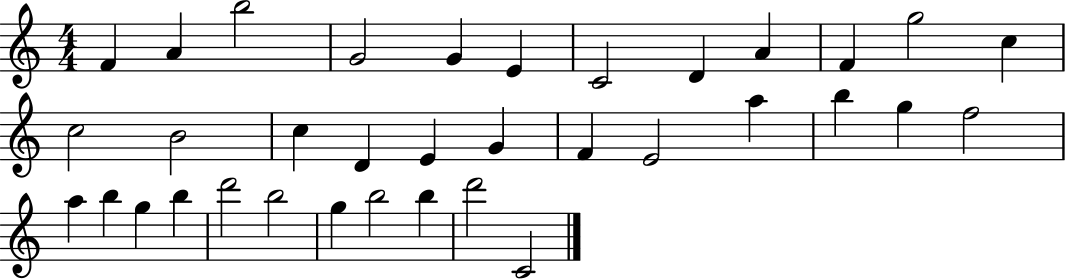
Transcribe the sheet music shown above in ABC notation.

X:1
T:
M:4/4
L:1/8
K:C
F2 A2 b4 | G4 G2 E2 | C4 D2 A2 | F2 g4 c2 |
c4 B4 | c2 D2 E2 G2 | F2 E4 a2 | b2 g2 f4 |
a2 b2 g2 b2 | d'4 b4 | g2 b4 b2 | d'4 C4 |]